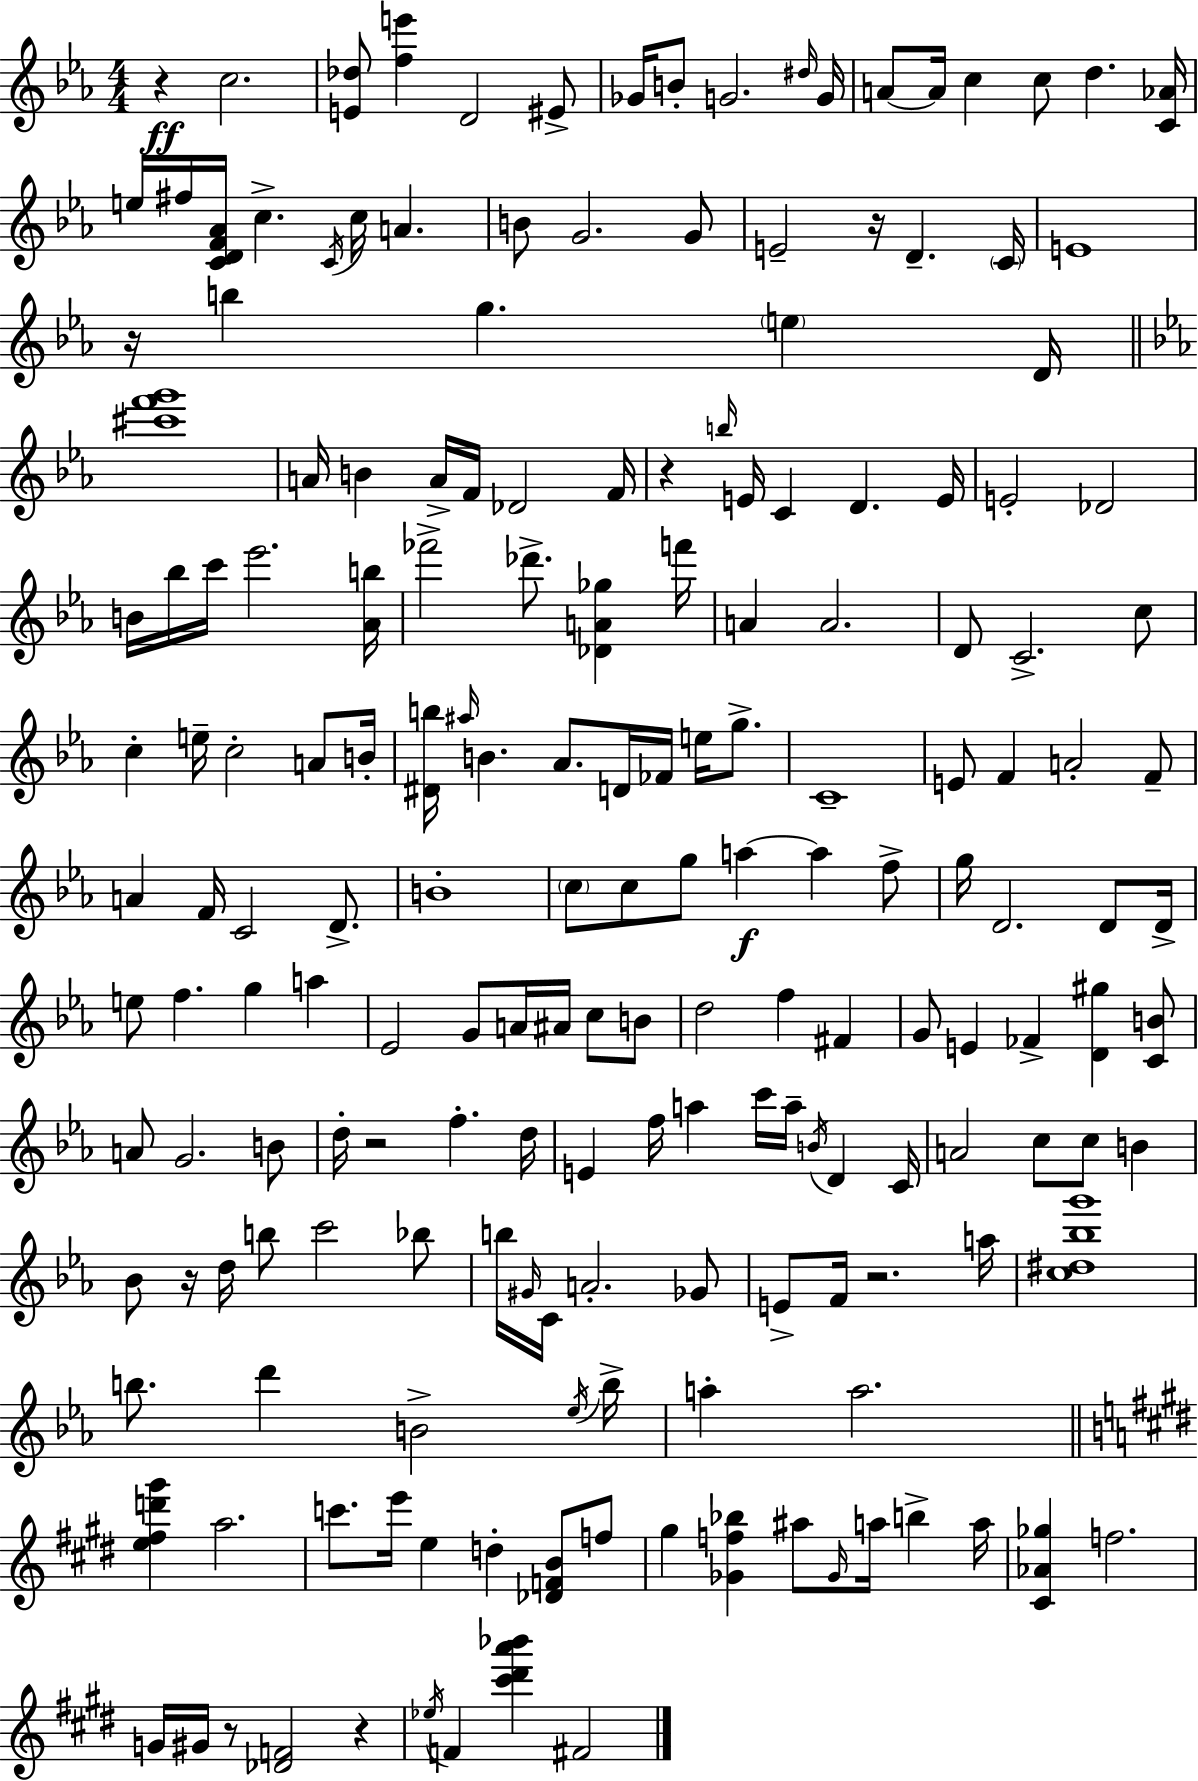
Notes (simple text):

R/q C5/h. [E4,Db5]/e [F5,E6]/q D4/h E#4/e Gb4/s B4/e G4/h. {D#5/s} G4/s A4/e A4/s C5/q C5/e D5/q. [C4,Ab4]/s E5/s F#5/s [C4,D4,F4,Ab4]/s C5/q. {C4/s} C5/s A4/q. B4/e G4/h. G4/e E4/h R/s D4/q. C4/s E4/w R/s B5/q G5/q. E5/q D4/s [C#6,F6,G6]/w A4/s B4/q A4/s F4/s Db4/h F4/s R/q {B5/s} E4/s C4/q D4/q. E4/s E4/h Db4/h B4/s Bb5/s C6/s Eb6/h. [Ab4,B5]/s Fb6/h Db6/e. [Db4,A4,Gb5]/q F6/s A4/q A4/h. D4/e C4/h. C5/e C5/q E5/s C5/h A4/e B4/s [D#4,B5]/s {A#5/s} B4/q. Ab4/e. D4/s Fb4/s E5/s G5/e. C4/w E4/e F4/q A4/h F4/e A4/q F4/s C4/h D4/e. B4/w C5/e C5/e G5/e A5/q A5/q F5/e G5/s D4/h. D4/e D4/s E5/e F5/q. G5/q A5/q Eb4/h G4/e A4/s A#4/s C5/e B4/e D5/h F5/q F#4/q G4/e E4/q Fb4/q [D4,G#5]/q [C4,B4]/e A4/e G4/h. B4/e D5/s R/h F5/q. D5/s E4/q F5/s A5/q C6/s A5/s {B4/s} D4/q C4/s A4/h C5/e C5/e B4/q Bb4/e R/s D5/s B5/e C6/h Bb5/e B5/s {G#4/s} C4/s A4/h. Gb4/e E4/e F4/s R/h. A5/s [C5,D#5,Bb5,G6]/w B5/e. D6/q B4/h {Eb5/s} B5/s A5/q A5/h. [E5,F#5,D6,G#6]/q A5/h. C6/e. E6/s E5/q D5/q [Db4,F4,B4]/e F5/e G#5/q [Gb4,F5,Bb5]/q A#5/e {Gb4/s} A5/s B5/q A5/s [C#4,Ab4,Gb5]/q F5/h. G4/s G#4/s R/e [Db4,F4]/h R/q {Eb5/s} F4/q [C#6,D#6,A6,Bb6]/q F#4/h